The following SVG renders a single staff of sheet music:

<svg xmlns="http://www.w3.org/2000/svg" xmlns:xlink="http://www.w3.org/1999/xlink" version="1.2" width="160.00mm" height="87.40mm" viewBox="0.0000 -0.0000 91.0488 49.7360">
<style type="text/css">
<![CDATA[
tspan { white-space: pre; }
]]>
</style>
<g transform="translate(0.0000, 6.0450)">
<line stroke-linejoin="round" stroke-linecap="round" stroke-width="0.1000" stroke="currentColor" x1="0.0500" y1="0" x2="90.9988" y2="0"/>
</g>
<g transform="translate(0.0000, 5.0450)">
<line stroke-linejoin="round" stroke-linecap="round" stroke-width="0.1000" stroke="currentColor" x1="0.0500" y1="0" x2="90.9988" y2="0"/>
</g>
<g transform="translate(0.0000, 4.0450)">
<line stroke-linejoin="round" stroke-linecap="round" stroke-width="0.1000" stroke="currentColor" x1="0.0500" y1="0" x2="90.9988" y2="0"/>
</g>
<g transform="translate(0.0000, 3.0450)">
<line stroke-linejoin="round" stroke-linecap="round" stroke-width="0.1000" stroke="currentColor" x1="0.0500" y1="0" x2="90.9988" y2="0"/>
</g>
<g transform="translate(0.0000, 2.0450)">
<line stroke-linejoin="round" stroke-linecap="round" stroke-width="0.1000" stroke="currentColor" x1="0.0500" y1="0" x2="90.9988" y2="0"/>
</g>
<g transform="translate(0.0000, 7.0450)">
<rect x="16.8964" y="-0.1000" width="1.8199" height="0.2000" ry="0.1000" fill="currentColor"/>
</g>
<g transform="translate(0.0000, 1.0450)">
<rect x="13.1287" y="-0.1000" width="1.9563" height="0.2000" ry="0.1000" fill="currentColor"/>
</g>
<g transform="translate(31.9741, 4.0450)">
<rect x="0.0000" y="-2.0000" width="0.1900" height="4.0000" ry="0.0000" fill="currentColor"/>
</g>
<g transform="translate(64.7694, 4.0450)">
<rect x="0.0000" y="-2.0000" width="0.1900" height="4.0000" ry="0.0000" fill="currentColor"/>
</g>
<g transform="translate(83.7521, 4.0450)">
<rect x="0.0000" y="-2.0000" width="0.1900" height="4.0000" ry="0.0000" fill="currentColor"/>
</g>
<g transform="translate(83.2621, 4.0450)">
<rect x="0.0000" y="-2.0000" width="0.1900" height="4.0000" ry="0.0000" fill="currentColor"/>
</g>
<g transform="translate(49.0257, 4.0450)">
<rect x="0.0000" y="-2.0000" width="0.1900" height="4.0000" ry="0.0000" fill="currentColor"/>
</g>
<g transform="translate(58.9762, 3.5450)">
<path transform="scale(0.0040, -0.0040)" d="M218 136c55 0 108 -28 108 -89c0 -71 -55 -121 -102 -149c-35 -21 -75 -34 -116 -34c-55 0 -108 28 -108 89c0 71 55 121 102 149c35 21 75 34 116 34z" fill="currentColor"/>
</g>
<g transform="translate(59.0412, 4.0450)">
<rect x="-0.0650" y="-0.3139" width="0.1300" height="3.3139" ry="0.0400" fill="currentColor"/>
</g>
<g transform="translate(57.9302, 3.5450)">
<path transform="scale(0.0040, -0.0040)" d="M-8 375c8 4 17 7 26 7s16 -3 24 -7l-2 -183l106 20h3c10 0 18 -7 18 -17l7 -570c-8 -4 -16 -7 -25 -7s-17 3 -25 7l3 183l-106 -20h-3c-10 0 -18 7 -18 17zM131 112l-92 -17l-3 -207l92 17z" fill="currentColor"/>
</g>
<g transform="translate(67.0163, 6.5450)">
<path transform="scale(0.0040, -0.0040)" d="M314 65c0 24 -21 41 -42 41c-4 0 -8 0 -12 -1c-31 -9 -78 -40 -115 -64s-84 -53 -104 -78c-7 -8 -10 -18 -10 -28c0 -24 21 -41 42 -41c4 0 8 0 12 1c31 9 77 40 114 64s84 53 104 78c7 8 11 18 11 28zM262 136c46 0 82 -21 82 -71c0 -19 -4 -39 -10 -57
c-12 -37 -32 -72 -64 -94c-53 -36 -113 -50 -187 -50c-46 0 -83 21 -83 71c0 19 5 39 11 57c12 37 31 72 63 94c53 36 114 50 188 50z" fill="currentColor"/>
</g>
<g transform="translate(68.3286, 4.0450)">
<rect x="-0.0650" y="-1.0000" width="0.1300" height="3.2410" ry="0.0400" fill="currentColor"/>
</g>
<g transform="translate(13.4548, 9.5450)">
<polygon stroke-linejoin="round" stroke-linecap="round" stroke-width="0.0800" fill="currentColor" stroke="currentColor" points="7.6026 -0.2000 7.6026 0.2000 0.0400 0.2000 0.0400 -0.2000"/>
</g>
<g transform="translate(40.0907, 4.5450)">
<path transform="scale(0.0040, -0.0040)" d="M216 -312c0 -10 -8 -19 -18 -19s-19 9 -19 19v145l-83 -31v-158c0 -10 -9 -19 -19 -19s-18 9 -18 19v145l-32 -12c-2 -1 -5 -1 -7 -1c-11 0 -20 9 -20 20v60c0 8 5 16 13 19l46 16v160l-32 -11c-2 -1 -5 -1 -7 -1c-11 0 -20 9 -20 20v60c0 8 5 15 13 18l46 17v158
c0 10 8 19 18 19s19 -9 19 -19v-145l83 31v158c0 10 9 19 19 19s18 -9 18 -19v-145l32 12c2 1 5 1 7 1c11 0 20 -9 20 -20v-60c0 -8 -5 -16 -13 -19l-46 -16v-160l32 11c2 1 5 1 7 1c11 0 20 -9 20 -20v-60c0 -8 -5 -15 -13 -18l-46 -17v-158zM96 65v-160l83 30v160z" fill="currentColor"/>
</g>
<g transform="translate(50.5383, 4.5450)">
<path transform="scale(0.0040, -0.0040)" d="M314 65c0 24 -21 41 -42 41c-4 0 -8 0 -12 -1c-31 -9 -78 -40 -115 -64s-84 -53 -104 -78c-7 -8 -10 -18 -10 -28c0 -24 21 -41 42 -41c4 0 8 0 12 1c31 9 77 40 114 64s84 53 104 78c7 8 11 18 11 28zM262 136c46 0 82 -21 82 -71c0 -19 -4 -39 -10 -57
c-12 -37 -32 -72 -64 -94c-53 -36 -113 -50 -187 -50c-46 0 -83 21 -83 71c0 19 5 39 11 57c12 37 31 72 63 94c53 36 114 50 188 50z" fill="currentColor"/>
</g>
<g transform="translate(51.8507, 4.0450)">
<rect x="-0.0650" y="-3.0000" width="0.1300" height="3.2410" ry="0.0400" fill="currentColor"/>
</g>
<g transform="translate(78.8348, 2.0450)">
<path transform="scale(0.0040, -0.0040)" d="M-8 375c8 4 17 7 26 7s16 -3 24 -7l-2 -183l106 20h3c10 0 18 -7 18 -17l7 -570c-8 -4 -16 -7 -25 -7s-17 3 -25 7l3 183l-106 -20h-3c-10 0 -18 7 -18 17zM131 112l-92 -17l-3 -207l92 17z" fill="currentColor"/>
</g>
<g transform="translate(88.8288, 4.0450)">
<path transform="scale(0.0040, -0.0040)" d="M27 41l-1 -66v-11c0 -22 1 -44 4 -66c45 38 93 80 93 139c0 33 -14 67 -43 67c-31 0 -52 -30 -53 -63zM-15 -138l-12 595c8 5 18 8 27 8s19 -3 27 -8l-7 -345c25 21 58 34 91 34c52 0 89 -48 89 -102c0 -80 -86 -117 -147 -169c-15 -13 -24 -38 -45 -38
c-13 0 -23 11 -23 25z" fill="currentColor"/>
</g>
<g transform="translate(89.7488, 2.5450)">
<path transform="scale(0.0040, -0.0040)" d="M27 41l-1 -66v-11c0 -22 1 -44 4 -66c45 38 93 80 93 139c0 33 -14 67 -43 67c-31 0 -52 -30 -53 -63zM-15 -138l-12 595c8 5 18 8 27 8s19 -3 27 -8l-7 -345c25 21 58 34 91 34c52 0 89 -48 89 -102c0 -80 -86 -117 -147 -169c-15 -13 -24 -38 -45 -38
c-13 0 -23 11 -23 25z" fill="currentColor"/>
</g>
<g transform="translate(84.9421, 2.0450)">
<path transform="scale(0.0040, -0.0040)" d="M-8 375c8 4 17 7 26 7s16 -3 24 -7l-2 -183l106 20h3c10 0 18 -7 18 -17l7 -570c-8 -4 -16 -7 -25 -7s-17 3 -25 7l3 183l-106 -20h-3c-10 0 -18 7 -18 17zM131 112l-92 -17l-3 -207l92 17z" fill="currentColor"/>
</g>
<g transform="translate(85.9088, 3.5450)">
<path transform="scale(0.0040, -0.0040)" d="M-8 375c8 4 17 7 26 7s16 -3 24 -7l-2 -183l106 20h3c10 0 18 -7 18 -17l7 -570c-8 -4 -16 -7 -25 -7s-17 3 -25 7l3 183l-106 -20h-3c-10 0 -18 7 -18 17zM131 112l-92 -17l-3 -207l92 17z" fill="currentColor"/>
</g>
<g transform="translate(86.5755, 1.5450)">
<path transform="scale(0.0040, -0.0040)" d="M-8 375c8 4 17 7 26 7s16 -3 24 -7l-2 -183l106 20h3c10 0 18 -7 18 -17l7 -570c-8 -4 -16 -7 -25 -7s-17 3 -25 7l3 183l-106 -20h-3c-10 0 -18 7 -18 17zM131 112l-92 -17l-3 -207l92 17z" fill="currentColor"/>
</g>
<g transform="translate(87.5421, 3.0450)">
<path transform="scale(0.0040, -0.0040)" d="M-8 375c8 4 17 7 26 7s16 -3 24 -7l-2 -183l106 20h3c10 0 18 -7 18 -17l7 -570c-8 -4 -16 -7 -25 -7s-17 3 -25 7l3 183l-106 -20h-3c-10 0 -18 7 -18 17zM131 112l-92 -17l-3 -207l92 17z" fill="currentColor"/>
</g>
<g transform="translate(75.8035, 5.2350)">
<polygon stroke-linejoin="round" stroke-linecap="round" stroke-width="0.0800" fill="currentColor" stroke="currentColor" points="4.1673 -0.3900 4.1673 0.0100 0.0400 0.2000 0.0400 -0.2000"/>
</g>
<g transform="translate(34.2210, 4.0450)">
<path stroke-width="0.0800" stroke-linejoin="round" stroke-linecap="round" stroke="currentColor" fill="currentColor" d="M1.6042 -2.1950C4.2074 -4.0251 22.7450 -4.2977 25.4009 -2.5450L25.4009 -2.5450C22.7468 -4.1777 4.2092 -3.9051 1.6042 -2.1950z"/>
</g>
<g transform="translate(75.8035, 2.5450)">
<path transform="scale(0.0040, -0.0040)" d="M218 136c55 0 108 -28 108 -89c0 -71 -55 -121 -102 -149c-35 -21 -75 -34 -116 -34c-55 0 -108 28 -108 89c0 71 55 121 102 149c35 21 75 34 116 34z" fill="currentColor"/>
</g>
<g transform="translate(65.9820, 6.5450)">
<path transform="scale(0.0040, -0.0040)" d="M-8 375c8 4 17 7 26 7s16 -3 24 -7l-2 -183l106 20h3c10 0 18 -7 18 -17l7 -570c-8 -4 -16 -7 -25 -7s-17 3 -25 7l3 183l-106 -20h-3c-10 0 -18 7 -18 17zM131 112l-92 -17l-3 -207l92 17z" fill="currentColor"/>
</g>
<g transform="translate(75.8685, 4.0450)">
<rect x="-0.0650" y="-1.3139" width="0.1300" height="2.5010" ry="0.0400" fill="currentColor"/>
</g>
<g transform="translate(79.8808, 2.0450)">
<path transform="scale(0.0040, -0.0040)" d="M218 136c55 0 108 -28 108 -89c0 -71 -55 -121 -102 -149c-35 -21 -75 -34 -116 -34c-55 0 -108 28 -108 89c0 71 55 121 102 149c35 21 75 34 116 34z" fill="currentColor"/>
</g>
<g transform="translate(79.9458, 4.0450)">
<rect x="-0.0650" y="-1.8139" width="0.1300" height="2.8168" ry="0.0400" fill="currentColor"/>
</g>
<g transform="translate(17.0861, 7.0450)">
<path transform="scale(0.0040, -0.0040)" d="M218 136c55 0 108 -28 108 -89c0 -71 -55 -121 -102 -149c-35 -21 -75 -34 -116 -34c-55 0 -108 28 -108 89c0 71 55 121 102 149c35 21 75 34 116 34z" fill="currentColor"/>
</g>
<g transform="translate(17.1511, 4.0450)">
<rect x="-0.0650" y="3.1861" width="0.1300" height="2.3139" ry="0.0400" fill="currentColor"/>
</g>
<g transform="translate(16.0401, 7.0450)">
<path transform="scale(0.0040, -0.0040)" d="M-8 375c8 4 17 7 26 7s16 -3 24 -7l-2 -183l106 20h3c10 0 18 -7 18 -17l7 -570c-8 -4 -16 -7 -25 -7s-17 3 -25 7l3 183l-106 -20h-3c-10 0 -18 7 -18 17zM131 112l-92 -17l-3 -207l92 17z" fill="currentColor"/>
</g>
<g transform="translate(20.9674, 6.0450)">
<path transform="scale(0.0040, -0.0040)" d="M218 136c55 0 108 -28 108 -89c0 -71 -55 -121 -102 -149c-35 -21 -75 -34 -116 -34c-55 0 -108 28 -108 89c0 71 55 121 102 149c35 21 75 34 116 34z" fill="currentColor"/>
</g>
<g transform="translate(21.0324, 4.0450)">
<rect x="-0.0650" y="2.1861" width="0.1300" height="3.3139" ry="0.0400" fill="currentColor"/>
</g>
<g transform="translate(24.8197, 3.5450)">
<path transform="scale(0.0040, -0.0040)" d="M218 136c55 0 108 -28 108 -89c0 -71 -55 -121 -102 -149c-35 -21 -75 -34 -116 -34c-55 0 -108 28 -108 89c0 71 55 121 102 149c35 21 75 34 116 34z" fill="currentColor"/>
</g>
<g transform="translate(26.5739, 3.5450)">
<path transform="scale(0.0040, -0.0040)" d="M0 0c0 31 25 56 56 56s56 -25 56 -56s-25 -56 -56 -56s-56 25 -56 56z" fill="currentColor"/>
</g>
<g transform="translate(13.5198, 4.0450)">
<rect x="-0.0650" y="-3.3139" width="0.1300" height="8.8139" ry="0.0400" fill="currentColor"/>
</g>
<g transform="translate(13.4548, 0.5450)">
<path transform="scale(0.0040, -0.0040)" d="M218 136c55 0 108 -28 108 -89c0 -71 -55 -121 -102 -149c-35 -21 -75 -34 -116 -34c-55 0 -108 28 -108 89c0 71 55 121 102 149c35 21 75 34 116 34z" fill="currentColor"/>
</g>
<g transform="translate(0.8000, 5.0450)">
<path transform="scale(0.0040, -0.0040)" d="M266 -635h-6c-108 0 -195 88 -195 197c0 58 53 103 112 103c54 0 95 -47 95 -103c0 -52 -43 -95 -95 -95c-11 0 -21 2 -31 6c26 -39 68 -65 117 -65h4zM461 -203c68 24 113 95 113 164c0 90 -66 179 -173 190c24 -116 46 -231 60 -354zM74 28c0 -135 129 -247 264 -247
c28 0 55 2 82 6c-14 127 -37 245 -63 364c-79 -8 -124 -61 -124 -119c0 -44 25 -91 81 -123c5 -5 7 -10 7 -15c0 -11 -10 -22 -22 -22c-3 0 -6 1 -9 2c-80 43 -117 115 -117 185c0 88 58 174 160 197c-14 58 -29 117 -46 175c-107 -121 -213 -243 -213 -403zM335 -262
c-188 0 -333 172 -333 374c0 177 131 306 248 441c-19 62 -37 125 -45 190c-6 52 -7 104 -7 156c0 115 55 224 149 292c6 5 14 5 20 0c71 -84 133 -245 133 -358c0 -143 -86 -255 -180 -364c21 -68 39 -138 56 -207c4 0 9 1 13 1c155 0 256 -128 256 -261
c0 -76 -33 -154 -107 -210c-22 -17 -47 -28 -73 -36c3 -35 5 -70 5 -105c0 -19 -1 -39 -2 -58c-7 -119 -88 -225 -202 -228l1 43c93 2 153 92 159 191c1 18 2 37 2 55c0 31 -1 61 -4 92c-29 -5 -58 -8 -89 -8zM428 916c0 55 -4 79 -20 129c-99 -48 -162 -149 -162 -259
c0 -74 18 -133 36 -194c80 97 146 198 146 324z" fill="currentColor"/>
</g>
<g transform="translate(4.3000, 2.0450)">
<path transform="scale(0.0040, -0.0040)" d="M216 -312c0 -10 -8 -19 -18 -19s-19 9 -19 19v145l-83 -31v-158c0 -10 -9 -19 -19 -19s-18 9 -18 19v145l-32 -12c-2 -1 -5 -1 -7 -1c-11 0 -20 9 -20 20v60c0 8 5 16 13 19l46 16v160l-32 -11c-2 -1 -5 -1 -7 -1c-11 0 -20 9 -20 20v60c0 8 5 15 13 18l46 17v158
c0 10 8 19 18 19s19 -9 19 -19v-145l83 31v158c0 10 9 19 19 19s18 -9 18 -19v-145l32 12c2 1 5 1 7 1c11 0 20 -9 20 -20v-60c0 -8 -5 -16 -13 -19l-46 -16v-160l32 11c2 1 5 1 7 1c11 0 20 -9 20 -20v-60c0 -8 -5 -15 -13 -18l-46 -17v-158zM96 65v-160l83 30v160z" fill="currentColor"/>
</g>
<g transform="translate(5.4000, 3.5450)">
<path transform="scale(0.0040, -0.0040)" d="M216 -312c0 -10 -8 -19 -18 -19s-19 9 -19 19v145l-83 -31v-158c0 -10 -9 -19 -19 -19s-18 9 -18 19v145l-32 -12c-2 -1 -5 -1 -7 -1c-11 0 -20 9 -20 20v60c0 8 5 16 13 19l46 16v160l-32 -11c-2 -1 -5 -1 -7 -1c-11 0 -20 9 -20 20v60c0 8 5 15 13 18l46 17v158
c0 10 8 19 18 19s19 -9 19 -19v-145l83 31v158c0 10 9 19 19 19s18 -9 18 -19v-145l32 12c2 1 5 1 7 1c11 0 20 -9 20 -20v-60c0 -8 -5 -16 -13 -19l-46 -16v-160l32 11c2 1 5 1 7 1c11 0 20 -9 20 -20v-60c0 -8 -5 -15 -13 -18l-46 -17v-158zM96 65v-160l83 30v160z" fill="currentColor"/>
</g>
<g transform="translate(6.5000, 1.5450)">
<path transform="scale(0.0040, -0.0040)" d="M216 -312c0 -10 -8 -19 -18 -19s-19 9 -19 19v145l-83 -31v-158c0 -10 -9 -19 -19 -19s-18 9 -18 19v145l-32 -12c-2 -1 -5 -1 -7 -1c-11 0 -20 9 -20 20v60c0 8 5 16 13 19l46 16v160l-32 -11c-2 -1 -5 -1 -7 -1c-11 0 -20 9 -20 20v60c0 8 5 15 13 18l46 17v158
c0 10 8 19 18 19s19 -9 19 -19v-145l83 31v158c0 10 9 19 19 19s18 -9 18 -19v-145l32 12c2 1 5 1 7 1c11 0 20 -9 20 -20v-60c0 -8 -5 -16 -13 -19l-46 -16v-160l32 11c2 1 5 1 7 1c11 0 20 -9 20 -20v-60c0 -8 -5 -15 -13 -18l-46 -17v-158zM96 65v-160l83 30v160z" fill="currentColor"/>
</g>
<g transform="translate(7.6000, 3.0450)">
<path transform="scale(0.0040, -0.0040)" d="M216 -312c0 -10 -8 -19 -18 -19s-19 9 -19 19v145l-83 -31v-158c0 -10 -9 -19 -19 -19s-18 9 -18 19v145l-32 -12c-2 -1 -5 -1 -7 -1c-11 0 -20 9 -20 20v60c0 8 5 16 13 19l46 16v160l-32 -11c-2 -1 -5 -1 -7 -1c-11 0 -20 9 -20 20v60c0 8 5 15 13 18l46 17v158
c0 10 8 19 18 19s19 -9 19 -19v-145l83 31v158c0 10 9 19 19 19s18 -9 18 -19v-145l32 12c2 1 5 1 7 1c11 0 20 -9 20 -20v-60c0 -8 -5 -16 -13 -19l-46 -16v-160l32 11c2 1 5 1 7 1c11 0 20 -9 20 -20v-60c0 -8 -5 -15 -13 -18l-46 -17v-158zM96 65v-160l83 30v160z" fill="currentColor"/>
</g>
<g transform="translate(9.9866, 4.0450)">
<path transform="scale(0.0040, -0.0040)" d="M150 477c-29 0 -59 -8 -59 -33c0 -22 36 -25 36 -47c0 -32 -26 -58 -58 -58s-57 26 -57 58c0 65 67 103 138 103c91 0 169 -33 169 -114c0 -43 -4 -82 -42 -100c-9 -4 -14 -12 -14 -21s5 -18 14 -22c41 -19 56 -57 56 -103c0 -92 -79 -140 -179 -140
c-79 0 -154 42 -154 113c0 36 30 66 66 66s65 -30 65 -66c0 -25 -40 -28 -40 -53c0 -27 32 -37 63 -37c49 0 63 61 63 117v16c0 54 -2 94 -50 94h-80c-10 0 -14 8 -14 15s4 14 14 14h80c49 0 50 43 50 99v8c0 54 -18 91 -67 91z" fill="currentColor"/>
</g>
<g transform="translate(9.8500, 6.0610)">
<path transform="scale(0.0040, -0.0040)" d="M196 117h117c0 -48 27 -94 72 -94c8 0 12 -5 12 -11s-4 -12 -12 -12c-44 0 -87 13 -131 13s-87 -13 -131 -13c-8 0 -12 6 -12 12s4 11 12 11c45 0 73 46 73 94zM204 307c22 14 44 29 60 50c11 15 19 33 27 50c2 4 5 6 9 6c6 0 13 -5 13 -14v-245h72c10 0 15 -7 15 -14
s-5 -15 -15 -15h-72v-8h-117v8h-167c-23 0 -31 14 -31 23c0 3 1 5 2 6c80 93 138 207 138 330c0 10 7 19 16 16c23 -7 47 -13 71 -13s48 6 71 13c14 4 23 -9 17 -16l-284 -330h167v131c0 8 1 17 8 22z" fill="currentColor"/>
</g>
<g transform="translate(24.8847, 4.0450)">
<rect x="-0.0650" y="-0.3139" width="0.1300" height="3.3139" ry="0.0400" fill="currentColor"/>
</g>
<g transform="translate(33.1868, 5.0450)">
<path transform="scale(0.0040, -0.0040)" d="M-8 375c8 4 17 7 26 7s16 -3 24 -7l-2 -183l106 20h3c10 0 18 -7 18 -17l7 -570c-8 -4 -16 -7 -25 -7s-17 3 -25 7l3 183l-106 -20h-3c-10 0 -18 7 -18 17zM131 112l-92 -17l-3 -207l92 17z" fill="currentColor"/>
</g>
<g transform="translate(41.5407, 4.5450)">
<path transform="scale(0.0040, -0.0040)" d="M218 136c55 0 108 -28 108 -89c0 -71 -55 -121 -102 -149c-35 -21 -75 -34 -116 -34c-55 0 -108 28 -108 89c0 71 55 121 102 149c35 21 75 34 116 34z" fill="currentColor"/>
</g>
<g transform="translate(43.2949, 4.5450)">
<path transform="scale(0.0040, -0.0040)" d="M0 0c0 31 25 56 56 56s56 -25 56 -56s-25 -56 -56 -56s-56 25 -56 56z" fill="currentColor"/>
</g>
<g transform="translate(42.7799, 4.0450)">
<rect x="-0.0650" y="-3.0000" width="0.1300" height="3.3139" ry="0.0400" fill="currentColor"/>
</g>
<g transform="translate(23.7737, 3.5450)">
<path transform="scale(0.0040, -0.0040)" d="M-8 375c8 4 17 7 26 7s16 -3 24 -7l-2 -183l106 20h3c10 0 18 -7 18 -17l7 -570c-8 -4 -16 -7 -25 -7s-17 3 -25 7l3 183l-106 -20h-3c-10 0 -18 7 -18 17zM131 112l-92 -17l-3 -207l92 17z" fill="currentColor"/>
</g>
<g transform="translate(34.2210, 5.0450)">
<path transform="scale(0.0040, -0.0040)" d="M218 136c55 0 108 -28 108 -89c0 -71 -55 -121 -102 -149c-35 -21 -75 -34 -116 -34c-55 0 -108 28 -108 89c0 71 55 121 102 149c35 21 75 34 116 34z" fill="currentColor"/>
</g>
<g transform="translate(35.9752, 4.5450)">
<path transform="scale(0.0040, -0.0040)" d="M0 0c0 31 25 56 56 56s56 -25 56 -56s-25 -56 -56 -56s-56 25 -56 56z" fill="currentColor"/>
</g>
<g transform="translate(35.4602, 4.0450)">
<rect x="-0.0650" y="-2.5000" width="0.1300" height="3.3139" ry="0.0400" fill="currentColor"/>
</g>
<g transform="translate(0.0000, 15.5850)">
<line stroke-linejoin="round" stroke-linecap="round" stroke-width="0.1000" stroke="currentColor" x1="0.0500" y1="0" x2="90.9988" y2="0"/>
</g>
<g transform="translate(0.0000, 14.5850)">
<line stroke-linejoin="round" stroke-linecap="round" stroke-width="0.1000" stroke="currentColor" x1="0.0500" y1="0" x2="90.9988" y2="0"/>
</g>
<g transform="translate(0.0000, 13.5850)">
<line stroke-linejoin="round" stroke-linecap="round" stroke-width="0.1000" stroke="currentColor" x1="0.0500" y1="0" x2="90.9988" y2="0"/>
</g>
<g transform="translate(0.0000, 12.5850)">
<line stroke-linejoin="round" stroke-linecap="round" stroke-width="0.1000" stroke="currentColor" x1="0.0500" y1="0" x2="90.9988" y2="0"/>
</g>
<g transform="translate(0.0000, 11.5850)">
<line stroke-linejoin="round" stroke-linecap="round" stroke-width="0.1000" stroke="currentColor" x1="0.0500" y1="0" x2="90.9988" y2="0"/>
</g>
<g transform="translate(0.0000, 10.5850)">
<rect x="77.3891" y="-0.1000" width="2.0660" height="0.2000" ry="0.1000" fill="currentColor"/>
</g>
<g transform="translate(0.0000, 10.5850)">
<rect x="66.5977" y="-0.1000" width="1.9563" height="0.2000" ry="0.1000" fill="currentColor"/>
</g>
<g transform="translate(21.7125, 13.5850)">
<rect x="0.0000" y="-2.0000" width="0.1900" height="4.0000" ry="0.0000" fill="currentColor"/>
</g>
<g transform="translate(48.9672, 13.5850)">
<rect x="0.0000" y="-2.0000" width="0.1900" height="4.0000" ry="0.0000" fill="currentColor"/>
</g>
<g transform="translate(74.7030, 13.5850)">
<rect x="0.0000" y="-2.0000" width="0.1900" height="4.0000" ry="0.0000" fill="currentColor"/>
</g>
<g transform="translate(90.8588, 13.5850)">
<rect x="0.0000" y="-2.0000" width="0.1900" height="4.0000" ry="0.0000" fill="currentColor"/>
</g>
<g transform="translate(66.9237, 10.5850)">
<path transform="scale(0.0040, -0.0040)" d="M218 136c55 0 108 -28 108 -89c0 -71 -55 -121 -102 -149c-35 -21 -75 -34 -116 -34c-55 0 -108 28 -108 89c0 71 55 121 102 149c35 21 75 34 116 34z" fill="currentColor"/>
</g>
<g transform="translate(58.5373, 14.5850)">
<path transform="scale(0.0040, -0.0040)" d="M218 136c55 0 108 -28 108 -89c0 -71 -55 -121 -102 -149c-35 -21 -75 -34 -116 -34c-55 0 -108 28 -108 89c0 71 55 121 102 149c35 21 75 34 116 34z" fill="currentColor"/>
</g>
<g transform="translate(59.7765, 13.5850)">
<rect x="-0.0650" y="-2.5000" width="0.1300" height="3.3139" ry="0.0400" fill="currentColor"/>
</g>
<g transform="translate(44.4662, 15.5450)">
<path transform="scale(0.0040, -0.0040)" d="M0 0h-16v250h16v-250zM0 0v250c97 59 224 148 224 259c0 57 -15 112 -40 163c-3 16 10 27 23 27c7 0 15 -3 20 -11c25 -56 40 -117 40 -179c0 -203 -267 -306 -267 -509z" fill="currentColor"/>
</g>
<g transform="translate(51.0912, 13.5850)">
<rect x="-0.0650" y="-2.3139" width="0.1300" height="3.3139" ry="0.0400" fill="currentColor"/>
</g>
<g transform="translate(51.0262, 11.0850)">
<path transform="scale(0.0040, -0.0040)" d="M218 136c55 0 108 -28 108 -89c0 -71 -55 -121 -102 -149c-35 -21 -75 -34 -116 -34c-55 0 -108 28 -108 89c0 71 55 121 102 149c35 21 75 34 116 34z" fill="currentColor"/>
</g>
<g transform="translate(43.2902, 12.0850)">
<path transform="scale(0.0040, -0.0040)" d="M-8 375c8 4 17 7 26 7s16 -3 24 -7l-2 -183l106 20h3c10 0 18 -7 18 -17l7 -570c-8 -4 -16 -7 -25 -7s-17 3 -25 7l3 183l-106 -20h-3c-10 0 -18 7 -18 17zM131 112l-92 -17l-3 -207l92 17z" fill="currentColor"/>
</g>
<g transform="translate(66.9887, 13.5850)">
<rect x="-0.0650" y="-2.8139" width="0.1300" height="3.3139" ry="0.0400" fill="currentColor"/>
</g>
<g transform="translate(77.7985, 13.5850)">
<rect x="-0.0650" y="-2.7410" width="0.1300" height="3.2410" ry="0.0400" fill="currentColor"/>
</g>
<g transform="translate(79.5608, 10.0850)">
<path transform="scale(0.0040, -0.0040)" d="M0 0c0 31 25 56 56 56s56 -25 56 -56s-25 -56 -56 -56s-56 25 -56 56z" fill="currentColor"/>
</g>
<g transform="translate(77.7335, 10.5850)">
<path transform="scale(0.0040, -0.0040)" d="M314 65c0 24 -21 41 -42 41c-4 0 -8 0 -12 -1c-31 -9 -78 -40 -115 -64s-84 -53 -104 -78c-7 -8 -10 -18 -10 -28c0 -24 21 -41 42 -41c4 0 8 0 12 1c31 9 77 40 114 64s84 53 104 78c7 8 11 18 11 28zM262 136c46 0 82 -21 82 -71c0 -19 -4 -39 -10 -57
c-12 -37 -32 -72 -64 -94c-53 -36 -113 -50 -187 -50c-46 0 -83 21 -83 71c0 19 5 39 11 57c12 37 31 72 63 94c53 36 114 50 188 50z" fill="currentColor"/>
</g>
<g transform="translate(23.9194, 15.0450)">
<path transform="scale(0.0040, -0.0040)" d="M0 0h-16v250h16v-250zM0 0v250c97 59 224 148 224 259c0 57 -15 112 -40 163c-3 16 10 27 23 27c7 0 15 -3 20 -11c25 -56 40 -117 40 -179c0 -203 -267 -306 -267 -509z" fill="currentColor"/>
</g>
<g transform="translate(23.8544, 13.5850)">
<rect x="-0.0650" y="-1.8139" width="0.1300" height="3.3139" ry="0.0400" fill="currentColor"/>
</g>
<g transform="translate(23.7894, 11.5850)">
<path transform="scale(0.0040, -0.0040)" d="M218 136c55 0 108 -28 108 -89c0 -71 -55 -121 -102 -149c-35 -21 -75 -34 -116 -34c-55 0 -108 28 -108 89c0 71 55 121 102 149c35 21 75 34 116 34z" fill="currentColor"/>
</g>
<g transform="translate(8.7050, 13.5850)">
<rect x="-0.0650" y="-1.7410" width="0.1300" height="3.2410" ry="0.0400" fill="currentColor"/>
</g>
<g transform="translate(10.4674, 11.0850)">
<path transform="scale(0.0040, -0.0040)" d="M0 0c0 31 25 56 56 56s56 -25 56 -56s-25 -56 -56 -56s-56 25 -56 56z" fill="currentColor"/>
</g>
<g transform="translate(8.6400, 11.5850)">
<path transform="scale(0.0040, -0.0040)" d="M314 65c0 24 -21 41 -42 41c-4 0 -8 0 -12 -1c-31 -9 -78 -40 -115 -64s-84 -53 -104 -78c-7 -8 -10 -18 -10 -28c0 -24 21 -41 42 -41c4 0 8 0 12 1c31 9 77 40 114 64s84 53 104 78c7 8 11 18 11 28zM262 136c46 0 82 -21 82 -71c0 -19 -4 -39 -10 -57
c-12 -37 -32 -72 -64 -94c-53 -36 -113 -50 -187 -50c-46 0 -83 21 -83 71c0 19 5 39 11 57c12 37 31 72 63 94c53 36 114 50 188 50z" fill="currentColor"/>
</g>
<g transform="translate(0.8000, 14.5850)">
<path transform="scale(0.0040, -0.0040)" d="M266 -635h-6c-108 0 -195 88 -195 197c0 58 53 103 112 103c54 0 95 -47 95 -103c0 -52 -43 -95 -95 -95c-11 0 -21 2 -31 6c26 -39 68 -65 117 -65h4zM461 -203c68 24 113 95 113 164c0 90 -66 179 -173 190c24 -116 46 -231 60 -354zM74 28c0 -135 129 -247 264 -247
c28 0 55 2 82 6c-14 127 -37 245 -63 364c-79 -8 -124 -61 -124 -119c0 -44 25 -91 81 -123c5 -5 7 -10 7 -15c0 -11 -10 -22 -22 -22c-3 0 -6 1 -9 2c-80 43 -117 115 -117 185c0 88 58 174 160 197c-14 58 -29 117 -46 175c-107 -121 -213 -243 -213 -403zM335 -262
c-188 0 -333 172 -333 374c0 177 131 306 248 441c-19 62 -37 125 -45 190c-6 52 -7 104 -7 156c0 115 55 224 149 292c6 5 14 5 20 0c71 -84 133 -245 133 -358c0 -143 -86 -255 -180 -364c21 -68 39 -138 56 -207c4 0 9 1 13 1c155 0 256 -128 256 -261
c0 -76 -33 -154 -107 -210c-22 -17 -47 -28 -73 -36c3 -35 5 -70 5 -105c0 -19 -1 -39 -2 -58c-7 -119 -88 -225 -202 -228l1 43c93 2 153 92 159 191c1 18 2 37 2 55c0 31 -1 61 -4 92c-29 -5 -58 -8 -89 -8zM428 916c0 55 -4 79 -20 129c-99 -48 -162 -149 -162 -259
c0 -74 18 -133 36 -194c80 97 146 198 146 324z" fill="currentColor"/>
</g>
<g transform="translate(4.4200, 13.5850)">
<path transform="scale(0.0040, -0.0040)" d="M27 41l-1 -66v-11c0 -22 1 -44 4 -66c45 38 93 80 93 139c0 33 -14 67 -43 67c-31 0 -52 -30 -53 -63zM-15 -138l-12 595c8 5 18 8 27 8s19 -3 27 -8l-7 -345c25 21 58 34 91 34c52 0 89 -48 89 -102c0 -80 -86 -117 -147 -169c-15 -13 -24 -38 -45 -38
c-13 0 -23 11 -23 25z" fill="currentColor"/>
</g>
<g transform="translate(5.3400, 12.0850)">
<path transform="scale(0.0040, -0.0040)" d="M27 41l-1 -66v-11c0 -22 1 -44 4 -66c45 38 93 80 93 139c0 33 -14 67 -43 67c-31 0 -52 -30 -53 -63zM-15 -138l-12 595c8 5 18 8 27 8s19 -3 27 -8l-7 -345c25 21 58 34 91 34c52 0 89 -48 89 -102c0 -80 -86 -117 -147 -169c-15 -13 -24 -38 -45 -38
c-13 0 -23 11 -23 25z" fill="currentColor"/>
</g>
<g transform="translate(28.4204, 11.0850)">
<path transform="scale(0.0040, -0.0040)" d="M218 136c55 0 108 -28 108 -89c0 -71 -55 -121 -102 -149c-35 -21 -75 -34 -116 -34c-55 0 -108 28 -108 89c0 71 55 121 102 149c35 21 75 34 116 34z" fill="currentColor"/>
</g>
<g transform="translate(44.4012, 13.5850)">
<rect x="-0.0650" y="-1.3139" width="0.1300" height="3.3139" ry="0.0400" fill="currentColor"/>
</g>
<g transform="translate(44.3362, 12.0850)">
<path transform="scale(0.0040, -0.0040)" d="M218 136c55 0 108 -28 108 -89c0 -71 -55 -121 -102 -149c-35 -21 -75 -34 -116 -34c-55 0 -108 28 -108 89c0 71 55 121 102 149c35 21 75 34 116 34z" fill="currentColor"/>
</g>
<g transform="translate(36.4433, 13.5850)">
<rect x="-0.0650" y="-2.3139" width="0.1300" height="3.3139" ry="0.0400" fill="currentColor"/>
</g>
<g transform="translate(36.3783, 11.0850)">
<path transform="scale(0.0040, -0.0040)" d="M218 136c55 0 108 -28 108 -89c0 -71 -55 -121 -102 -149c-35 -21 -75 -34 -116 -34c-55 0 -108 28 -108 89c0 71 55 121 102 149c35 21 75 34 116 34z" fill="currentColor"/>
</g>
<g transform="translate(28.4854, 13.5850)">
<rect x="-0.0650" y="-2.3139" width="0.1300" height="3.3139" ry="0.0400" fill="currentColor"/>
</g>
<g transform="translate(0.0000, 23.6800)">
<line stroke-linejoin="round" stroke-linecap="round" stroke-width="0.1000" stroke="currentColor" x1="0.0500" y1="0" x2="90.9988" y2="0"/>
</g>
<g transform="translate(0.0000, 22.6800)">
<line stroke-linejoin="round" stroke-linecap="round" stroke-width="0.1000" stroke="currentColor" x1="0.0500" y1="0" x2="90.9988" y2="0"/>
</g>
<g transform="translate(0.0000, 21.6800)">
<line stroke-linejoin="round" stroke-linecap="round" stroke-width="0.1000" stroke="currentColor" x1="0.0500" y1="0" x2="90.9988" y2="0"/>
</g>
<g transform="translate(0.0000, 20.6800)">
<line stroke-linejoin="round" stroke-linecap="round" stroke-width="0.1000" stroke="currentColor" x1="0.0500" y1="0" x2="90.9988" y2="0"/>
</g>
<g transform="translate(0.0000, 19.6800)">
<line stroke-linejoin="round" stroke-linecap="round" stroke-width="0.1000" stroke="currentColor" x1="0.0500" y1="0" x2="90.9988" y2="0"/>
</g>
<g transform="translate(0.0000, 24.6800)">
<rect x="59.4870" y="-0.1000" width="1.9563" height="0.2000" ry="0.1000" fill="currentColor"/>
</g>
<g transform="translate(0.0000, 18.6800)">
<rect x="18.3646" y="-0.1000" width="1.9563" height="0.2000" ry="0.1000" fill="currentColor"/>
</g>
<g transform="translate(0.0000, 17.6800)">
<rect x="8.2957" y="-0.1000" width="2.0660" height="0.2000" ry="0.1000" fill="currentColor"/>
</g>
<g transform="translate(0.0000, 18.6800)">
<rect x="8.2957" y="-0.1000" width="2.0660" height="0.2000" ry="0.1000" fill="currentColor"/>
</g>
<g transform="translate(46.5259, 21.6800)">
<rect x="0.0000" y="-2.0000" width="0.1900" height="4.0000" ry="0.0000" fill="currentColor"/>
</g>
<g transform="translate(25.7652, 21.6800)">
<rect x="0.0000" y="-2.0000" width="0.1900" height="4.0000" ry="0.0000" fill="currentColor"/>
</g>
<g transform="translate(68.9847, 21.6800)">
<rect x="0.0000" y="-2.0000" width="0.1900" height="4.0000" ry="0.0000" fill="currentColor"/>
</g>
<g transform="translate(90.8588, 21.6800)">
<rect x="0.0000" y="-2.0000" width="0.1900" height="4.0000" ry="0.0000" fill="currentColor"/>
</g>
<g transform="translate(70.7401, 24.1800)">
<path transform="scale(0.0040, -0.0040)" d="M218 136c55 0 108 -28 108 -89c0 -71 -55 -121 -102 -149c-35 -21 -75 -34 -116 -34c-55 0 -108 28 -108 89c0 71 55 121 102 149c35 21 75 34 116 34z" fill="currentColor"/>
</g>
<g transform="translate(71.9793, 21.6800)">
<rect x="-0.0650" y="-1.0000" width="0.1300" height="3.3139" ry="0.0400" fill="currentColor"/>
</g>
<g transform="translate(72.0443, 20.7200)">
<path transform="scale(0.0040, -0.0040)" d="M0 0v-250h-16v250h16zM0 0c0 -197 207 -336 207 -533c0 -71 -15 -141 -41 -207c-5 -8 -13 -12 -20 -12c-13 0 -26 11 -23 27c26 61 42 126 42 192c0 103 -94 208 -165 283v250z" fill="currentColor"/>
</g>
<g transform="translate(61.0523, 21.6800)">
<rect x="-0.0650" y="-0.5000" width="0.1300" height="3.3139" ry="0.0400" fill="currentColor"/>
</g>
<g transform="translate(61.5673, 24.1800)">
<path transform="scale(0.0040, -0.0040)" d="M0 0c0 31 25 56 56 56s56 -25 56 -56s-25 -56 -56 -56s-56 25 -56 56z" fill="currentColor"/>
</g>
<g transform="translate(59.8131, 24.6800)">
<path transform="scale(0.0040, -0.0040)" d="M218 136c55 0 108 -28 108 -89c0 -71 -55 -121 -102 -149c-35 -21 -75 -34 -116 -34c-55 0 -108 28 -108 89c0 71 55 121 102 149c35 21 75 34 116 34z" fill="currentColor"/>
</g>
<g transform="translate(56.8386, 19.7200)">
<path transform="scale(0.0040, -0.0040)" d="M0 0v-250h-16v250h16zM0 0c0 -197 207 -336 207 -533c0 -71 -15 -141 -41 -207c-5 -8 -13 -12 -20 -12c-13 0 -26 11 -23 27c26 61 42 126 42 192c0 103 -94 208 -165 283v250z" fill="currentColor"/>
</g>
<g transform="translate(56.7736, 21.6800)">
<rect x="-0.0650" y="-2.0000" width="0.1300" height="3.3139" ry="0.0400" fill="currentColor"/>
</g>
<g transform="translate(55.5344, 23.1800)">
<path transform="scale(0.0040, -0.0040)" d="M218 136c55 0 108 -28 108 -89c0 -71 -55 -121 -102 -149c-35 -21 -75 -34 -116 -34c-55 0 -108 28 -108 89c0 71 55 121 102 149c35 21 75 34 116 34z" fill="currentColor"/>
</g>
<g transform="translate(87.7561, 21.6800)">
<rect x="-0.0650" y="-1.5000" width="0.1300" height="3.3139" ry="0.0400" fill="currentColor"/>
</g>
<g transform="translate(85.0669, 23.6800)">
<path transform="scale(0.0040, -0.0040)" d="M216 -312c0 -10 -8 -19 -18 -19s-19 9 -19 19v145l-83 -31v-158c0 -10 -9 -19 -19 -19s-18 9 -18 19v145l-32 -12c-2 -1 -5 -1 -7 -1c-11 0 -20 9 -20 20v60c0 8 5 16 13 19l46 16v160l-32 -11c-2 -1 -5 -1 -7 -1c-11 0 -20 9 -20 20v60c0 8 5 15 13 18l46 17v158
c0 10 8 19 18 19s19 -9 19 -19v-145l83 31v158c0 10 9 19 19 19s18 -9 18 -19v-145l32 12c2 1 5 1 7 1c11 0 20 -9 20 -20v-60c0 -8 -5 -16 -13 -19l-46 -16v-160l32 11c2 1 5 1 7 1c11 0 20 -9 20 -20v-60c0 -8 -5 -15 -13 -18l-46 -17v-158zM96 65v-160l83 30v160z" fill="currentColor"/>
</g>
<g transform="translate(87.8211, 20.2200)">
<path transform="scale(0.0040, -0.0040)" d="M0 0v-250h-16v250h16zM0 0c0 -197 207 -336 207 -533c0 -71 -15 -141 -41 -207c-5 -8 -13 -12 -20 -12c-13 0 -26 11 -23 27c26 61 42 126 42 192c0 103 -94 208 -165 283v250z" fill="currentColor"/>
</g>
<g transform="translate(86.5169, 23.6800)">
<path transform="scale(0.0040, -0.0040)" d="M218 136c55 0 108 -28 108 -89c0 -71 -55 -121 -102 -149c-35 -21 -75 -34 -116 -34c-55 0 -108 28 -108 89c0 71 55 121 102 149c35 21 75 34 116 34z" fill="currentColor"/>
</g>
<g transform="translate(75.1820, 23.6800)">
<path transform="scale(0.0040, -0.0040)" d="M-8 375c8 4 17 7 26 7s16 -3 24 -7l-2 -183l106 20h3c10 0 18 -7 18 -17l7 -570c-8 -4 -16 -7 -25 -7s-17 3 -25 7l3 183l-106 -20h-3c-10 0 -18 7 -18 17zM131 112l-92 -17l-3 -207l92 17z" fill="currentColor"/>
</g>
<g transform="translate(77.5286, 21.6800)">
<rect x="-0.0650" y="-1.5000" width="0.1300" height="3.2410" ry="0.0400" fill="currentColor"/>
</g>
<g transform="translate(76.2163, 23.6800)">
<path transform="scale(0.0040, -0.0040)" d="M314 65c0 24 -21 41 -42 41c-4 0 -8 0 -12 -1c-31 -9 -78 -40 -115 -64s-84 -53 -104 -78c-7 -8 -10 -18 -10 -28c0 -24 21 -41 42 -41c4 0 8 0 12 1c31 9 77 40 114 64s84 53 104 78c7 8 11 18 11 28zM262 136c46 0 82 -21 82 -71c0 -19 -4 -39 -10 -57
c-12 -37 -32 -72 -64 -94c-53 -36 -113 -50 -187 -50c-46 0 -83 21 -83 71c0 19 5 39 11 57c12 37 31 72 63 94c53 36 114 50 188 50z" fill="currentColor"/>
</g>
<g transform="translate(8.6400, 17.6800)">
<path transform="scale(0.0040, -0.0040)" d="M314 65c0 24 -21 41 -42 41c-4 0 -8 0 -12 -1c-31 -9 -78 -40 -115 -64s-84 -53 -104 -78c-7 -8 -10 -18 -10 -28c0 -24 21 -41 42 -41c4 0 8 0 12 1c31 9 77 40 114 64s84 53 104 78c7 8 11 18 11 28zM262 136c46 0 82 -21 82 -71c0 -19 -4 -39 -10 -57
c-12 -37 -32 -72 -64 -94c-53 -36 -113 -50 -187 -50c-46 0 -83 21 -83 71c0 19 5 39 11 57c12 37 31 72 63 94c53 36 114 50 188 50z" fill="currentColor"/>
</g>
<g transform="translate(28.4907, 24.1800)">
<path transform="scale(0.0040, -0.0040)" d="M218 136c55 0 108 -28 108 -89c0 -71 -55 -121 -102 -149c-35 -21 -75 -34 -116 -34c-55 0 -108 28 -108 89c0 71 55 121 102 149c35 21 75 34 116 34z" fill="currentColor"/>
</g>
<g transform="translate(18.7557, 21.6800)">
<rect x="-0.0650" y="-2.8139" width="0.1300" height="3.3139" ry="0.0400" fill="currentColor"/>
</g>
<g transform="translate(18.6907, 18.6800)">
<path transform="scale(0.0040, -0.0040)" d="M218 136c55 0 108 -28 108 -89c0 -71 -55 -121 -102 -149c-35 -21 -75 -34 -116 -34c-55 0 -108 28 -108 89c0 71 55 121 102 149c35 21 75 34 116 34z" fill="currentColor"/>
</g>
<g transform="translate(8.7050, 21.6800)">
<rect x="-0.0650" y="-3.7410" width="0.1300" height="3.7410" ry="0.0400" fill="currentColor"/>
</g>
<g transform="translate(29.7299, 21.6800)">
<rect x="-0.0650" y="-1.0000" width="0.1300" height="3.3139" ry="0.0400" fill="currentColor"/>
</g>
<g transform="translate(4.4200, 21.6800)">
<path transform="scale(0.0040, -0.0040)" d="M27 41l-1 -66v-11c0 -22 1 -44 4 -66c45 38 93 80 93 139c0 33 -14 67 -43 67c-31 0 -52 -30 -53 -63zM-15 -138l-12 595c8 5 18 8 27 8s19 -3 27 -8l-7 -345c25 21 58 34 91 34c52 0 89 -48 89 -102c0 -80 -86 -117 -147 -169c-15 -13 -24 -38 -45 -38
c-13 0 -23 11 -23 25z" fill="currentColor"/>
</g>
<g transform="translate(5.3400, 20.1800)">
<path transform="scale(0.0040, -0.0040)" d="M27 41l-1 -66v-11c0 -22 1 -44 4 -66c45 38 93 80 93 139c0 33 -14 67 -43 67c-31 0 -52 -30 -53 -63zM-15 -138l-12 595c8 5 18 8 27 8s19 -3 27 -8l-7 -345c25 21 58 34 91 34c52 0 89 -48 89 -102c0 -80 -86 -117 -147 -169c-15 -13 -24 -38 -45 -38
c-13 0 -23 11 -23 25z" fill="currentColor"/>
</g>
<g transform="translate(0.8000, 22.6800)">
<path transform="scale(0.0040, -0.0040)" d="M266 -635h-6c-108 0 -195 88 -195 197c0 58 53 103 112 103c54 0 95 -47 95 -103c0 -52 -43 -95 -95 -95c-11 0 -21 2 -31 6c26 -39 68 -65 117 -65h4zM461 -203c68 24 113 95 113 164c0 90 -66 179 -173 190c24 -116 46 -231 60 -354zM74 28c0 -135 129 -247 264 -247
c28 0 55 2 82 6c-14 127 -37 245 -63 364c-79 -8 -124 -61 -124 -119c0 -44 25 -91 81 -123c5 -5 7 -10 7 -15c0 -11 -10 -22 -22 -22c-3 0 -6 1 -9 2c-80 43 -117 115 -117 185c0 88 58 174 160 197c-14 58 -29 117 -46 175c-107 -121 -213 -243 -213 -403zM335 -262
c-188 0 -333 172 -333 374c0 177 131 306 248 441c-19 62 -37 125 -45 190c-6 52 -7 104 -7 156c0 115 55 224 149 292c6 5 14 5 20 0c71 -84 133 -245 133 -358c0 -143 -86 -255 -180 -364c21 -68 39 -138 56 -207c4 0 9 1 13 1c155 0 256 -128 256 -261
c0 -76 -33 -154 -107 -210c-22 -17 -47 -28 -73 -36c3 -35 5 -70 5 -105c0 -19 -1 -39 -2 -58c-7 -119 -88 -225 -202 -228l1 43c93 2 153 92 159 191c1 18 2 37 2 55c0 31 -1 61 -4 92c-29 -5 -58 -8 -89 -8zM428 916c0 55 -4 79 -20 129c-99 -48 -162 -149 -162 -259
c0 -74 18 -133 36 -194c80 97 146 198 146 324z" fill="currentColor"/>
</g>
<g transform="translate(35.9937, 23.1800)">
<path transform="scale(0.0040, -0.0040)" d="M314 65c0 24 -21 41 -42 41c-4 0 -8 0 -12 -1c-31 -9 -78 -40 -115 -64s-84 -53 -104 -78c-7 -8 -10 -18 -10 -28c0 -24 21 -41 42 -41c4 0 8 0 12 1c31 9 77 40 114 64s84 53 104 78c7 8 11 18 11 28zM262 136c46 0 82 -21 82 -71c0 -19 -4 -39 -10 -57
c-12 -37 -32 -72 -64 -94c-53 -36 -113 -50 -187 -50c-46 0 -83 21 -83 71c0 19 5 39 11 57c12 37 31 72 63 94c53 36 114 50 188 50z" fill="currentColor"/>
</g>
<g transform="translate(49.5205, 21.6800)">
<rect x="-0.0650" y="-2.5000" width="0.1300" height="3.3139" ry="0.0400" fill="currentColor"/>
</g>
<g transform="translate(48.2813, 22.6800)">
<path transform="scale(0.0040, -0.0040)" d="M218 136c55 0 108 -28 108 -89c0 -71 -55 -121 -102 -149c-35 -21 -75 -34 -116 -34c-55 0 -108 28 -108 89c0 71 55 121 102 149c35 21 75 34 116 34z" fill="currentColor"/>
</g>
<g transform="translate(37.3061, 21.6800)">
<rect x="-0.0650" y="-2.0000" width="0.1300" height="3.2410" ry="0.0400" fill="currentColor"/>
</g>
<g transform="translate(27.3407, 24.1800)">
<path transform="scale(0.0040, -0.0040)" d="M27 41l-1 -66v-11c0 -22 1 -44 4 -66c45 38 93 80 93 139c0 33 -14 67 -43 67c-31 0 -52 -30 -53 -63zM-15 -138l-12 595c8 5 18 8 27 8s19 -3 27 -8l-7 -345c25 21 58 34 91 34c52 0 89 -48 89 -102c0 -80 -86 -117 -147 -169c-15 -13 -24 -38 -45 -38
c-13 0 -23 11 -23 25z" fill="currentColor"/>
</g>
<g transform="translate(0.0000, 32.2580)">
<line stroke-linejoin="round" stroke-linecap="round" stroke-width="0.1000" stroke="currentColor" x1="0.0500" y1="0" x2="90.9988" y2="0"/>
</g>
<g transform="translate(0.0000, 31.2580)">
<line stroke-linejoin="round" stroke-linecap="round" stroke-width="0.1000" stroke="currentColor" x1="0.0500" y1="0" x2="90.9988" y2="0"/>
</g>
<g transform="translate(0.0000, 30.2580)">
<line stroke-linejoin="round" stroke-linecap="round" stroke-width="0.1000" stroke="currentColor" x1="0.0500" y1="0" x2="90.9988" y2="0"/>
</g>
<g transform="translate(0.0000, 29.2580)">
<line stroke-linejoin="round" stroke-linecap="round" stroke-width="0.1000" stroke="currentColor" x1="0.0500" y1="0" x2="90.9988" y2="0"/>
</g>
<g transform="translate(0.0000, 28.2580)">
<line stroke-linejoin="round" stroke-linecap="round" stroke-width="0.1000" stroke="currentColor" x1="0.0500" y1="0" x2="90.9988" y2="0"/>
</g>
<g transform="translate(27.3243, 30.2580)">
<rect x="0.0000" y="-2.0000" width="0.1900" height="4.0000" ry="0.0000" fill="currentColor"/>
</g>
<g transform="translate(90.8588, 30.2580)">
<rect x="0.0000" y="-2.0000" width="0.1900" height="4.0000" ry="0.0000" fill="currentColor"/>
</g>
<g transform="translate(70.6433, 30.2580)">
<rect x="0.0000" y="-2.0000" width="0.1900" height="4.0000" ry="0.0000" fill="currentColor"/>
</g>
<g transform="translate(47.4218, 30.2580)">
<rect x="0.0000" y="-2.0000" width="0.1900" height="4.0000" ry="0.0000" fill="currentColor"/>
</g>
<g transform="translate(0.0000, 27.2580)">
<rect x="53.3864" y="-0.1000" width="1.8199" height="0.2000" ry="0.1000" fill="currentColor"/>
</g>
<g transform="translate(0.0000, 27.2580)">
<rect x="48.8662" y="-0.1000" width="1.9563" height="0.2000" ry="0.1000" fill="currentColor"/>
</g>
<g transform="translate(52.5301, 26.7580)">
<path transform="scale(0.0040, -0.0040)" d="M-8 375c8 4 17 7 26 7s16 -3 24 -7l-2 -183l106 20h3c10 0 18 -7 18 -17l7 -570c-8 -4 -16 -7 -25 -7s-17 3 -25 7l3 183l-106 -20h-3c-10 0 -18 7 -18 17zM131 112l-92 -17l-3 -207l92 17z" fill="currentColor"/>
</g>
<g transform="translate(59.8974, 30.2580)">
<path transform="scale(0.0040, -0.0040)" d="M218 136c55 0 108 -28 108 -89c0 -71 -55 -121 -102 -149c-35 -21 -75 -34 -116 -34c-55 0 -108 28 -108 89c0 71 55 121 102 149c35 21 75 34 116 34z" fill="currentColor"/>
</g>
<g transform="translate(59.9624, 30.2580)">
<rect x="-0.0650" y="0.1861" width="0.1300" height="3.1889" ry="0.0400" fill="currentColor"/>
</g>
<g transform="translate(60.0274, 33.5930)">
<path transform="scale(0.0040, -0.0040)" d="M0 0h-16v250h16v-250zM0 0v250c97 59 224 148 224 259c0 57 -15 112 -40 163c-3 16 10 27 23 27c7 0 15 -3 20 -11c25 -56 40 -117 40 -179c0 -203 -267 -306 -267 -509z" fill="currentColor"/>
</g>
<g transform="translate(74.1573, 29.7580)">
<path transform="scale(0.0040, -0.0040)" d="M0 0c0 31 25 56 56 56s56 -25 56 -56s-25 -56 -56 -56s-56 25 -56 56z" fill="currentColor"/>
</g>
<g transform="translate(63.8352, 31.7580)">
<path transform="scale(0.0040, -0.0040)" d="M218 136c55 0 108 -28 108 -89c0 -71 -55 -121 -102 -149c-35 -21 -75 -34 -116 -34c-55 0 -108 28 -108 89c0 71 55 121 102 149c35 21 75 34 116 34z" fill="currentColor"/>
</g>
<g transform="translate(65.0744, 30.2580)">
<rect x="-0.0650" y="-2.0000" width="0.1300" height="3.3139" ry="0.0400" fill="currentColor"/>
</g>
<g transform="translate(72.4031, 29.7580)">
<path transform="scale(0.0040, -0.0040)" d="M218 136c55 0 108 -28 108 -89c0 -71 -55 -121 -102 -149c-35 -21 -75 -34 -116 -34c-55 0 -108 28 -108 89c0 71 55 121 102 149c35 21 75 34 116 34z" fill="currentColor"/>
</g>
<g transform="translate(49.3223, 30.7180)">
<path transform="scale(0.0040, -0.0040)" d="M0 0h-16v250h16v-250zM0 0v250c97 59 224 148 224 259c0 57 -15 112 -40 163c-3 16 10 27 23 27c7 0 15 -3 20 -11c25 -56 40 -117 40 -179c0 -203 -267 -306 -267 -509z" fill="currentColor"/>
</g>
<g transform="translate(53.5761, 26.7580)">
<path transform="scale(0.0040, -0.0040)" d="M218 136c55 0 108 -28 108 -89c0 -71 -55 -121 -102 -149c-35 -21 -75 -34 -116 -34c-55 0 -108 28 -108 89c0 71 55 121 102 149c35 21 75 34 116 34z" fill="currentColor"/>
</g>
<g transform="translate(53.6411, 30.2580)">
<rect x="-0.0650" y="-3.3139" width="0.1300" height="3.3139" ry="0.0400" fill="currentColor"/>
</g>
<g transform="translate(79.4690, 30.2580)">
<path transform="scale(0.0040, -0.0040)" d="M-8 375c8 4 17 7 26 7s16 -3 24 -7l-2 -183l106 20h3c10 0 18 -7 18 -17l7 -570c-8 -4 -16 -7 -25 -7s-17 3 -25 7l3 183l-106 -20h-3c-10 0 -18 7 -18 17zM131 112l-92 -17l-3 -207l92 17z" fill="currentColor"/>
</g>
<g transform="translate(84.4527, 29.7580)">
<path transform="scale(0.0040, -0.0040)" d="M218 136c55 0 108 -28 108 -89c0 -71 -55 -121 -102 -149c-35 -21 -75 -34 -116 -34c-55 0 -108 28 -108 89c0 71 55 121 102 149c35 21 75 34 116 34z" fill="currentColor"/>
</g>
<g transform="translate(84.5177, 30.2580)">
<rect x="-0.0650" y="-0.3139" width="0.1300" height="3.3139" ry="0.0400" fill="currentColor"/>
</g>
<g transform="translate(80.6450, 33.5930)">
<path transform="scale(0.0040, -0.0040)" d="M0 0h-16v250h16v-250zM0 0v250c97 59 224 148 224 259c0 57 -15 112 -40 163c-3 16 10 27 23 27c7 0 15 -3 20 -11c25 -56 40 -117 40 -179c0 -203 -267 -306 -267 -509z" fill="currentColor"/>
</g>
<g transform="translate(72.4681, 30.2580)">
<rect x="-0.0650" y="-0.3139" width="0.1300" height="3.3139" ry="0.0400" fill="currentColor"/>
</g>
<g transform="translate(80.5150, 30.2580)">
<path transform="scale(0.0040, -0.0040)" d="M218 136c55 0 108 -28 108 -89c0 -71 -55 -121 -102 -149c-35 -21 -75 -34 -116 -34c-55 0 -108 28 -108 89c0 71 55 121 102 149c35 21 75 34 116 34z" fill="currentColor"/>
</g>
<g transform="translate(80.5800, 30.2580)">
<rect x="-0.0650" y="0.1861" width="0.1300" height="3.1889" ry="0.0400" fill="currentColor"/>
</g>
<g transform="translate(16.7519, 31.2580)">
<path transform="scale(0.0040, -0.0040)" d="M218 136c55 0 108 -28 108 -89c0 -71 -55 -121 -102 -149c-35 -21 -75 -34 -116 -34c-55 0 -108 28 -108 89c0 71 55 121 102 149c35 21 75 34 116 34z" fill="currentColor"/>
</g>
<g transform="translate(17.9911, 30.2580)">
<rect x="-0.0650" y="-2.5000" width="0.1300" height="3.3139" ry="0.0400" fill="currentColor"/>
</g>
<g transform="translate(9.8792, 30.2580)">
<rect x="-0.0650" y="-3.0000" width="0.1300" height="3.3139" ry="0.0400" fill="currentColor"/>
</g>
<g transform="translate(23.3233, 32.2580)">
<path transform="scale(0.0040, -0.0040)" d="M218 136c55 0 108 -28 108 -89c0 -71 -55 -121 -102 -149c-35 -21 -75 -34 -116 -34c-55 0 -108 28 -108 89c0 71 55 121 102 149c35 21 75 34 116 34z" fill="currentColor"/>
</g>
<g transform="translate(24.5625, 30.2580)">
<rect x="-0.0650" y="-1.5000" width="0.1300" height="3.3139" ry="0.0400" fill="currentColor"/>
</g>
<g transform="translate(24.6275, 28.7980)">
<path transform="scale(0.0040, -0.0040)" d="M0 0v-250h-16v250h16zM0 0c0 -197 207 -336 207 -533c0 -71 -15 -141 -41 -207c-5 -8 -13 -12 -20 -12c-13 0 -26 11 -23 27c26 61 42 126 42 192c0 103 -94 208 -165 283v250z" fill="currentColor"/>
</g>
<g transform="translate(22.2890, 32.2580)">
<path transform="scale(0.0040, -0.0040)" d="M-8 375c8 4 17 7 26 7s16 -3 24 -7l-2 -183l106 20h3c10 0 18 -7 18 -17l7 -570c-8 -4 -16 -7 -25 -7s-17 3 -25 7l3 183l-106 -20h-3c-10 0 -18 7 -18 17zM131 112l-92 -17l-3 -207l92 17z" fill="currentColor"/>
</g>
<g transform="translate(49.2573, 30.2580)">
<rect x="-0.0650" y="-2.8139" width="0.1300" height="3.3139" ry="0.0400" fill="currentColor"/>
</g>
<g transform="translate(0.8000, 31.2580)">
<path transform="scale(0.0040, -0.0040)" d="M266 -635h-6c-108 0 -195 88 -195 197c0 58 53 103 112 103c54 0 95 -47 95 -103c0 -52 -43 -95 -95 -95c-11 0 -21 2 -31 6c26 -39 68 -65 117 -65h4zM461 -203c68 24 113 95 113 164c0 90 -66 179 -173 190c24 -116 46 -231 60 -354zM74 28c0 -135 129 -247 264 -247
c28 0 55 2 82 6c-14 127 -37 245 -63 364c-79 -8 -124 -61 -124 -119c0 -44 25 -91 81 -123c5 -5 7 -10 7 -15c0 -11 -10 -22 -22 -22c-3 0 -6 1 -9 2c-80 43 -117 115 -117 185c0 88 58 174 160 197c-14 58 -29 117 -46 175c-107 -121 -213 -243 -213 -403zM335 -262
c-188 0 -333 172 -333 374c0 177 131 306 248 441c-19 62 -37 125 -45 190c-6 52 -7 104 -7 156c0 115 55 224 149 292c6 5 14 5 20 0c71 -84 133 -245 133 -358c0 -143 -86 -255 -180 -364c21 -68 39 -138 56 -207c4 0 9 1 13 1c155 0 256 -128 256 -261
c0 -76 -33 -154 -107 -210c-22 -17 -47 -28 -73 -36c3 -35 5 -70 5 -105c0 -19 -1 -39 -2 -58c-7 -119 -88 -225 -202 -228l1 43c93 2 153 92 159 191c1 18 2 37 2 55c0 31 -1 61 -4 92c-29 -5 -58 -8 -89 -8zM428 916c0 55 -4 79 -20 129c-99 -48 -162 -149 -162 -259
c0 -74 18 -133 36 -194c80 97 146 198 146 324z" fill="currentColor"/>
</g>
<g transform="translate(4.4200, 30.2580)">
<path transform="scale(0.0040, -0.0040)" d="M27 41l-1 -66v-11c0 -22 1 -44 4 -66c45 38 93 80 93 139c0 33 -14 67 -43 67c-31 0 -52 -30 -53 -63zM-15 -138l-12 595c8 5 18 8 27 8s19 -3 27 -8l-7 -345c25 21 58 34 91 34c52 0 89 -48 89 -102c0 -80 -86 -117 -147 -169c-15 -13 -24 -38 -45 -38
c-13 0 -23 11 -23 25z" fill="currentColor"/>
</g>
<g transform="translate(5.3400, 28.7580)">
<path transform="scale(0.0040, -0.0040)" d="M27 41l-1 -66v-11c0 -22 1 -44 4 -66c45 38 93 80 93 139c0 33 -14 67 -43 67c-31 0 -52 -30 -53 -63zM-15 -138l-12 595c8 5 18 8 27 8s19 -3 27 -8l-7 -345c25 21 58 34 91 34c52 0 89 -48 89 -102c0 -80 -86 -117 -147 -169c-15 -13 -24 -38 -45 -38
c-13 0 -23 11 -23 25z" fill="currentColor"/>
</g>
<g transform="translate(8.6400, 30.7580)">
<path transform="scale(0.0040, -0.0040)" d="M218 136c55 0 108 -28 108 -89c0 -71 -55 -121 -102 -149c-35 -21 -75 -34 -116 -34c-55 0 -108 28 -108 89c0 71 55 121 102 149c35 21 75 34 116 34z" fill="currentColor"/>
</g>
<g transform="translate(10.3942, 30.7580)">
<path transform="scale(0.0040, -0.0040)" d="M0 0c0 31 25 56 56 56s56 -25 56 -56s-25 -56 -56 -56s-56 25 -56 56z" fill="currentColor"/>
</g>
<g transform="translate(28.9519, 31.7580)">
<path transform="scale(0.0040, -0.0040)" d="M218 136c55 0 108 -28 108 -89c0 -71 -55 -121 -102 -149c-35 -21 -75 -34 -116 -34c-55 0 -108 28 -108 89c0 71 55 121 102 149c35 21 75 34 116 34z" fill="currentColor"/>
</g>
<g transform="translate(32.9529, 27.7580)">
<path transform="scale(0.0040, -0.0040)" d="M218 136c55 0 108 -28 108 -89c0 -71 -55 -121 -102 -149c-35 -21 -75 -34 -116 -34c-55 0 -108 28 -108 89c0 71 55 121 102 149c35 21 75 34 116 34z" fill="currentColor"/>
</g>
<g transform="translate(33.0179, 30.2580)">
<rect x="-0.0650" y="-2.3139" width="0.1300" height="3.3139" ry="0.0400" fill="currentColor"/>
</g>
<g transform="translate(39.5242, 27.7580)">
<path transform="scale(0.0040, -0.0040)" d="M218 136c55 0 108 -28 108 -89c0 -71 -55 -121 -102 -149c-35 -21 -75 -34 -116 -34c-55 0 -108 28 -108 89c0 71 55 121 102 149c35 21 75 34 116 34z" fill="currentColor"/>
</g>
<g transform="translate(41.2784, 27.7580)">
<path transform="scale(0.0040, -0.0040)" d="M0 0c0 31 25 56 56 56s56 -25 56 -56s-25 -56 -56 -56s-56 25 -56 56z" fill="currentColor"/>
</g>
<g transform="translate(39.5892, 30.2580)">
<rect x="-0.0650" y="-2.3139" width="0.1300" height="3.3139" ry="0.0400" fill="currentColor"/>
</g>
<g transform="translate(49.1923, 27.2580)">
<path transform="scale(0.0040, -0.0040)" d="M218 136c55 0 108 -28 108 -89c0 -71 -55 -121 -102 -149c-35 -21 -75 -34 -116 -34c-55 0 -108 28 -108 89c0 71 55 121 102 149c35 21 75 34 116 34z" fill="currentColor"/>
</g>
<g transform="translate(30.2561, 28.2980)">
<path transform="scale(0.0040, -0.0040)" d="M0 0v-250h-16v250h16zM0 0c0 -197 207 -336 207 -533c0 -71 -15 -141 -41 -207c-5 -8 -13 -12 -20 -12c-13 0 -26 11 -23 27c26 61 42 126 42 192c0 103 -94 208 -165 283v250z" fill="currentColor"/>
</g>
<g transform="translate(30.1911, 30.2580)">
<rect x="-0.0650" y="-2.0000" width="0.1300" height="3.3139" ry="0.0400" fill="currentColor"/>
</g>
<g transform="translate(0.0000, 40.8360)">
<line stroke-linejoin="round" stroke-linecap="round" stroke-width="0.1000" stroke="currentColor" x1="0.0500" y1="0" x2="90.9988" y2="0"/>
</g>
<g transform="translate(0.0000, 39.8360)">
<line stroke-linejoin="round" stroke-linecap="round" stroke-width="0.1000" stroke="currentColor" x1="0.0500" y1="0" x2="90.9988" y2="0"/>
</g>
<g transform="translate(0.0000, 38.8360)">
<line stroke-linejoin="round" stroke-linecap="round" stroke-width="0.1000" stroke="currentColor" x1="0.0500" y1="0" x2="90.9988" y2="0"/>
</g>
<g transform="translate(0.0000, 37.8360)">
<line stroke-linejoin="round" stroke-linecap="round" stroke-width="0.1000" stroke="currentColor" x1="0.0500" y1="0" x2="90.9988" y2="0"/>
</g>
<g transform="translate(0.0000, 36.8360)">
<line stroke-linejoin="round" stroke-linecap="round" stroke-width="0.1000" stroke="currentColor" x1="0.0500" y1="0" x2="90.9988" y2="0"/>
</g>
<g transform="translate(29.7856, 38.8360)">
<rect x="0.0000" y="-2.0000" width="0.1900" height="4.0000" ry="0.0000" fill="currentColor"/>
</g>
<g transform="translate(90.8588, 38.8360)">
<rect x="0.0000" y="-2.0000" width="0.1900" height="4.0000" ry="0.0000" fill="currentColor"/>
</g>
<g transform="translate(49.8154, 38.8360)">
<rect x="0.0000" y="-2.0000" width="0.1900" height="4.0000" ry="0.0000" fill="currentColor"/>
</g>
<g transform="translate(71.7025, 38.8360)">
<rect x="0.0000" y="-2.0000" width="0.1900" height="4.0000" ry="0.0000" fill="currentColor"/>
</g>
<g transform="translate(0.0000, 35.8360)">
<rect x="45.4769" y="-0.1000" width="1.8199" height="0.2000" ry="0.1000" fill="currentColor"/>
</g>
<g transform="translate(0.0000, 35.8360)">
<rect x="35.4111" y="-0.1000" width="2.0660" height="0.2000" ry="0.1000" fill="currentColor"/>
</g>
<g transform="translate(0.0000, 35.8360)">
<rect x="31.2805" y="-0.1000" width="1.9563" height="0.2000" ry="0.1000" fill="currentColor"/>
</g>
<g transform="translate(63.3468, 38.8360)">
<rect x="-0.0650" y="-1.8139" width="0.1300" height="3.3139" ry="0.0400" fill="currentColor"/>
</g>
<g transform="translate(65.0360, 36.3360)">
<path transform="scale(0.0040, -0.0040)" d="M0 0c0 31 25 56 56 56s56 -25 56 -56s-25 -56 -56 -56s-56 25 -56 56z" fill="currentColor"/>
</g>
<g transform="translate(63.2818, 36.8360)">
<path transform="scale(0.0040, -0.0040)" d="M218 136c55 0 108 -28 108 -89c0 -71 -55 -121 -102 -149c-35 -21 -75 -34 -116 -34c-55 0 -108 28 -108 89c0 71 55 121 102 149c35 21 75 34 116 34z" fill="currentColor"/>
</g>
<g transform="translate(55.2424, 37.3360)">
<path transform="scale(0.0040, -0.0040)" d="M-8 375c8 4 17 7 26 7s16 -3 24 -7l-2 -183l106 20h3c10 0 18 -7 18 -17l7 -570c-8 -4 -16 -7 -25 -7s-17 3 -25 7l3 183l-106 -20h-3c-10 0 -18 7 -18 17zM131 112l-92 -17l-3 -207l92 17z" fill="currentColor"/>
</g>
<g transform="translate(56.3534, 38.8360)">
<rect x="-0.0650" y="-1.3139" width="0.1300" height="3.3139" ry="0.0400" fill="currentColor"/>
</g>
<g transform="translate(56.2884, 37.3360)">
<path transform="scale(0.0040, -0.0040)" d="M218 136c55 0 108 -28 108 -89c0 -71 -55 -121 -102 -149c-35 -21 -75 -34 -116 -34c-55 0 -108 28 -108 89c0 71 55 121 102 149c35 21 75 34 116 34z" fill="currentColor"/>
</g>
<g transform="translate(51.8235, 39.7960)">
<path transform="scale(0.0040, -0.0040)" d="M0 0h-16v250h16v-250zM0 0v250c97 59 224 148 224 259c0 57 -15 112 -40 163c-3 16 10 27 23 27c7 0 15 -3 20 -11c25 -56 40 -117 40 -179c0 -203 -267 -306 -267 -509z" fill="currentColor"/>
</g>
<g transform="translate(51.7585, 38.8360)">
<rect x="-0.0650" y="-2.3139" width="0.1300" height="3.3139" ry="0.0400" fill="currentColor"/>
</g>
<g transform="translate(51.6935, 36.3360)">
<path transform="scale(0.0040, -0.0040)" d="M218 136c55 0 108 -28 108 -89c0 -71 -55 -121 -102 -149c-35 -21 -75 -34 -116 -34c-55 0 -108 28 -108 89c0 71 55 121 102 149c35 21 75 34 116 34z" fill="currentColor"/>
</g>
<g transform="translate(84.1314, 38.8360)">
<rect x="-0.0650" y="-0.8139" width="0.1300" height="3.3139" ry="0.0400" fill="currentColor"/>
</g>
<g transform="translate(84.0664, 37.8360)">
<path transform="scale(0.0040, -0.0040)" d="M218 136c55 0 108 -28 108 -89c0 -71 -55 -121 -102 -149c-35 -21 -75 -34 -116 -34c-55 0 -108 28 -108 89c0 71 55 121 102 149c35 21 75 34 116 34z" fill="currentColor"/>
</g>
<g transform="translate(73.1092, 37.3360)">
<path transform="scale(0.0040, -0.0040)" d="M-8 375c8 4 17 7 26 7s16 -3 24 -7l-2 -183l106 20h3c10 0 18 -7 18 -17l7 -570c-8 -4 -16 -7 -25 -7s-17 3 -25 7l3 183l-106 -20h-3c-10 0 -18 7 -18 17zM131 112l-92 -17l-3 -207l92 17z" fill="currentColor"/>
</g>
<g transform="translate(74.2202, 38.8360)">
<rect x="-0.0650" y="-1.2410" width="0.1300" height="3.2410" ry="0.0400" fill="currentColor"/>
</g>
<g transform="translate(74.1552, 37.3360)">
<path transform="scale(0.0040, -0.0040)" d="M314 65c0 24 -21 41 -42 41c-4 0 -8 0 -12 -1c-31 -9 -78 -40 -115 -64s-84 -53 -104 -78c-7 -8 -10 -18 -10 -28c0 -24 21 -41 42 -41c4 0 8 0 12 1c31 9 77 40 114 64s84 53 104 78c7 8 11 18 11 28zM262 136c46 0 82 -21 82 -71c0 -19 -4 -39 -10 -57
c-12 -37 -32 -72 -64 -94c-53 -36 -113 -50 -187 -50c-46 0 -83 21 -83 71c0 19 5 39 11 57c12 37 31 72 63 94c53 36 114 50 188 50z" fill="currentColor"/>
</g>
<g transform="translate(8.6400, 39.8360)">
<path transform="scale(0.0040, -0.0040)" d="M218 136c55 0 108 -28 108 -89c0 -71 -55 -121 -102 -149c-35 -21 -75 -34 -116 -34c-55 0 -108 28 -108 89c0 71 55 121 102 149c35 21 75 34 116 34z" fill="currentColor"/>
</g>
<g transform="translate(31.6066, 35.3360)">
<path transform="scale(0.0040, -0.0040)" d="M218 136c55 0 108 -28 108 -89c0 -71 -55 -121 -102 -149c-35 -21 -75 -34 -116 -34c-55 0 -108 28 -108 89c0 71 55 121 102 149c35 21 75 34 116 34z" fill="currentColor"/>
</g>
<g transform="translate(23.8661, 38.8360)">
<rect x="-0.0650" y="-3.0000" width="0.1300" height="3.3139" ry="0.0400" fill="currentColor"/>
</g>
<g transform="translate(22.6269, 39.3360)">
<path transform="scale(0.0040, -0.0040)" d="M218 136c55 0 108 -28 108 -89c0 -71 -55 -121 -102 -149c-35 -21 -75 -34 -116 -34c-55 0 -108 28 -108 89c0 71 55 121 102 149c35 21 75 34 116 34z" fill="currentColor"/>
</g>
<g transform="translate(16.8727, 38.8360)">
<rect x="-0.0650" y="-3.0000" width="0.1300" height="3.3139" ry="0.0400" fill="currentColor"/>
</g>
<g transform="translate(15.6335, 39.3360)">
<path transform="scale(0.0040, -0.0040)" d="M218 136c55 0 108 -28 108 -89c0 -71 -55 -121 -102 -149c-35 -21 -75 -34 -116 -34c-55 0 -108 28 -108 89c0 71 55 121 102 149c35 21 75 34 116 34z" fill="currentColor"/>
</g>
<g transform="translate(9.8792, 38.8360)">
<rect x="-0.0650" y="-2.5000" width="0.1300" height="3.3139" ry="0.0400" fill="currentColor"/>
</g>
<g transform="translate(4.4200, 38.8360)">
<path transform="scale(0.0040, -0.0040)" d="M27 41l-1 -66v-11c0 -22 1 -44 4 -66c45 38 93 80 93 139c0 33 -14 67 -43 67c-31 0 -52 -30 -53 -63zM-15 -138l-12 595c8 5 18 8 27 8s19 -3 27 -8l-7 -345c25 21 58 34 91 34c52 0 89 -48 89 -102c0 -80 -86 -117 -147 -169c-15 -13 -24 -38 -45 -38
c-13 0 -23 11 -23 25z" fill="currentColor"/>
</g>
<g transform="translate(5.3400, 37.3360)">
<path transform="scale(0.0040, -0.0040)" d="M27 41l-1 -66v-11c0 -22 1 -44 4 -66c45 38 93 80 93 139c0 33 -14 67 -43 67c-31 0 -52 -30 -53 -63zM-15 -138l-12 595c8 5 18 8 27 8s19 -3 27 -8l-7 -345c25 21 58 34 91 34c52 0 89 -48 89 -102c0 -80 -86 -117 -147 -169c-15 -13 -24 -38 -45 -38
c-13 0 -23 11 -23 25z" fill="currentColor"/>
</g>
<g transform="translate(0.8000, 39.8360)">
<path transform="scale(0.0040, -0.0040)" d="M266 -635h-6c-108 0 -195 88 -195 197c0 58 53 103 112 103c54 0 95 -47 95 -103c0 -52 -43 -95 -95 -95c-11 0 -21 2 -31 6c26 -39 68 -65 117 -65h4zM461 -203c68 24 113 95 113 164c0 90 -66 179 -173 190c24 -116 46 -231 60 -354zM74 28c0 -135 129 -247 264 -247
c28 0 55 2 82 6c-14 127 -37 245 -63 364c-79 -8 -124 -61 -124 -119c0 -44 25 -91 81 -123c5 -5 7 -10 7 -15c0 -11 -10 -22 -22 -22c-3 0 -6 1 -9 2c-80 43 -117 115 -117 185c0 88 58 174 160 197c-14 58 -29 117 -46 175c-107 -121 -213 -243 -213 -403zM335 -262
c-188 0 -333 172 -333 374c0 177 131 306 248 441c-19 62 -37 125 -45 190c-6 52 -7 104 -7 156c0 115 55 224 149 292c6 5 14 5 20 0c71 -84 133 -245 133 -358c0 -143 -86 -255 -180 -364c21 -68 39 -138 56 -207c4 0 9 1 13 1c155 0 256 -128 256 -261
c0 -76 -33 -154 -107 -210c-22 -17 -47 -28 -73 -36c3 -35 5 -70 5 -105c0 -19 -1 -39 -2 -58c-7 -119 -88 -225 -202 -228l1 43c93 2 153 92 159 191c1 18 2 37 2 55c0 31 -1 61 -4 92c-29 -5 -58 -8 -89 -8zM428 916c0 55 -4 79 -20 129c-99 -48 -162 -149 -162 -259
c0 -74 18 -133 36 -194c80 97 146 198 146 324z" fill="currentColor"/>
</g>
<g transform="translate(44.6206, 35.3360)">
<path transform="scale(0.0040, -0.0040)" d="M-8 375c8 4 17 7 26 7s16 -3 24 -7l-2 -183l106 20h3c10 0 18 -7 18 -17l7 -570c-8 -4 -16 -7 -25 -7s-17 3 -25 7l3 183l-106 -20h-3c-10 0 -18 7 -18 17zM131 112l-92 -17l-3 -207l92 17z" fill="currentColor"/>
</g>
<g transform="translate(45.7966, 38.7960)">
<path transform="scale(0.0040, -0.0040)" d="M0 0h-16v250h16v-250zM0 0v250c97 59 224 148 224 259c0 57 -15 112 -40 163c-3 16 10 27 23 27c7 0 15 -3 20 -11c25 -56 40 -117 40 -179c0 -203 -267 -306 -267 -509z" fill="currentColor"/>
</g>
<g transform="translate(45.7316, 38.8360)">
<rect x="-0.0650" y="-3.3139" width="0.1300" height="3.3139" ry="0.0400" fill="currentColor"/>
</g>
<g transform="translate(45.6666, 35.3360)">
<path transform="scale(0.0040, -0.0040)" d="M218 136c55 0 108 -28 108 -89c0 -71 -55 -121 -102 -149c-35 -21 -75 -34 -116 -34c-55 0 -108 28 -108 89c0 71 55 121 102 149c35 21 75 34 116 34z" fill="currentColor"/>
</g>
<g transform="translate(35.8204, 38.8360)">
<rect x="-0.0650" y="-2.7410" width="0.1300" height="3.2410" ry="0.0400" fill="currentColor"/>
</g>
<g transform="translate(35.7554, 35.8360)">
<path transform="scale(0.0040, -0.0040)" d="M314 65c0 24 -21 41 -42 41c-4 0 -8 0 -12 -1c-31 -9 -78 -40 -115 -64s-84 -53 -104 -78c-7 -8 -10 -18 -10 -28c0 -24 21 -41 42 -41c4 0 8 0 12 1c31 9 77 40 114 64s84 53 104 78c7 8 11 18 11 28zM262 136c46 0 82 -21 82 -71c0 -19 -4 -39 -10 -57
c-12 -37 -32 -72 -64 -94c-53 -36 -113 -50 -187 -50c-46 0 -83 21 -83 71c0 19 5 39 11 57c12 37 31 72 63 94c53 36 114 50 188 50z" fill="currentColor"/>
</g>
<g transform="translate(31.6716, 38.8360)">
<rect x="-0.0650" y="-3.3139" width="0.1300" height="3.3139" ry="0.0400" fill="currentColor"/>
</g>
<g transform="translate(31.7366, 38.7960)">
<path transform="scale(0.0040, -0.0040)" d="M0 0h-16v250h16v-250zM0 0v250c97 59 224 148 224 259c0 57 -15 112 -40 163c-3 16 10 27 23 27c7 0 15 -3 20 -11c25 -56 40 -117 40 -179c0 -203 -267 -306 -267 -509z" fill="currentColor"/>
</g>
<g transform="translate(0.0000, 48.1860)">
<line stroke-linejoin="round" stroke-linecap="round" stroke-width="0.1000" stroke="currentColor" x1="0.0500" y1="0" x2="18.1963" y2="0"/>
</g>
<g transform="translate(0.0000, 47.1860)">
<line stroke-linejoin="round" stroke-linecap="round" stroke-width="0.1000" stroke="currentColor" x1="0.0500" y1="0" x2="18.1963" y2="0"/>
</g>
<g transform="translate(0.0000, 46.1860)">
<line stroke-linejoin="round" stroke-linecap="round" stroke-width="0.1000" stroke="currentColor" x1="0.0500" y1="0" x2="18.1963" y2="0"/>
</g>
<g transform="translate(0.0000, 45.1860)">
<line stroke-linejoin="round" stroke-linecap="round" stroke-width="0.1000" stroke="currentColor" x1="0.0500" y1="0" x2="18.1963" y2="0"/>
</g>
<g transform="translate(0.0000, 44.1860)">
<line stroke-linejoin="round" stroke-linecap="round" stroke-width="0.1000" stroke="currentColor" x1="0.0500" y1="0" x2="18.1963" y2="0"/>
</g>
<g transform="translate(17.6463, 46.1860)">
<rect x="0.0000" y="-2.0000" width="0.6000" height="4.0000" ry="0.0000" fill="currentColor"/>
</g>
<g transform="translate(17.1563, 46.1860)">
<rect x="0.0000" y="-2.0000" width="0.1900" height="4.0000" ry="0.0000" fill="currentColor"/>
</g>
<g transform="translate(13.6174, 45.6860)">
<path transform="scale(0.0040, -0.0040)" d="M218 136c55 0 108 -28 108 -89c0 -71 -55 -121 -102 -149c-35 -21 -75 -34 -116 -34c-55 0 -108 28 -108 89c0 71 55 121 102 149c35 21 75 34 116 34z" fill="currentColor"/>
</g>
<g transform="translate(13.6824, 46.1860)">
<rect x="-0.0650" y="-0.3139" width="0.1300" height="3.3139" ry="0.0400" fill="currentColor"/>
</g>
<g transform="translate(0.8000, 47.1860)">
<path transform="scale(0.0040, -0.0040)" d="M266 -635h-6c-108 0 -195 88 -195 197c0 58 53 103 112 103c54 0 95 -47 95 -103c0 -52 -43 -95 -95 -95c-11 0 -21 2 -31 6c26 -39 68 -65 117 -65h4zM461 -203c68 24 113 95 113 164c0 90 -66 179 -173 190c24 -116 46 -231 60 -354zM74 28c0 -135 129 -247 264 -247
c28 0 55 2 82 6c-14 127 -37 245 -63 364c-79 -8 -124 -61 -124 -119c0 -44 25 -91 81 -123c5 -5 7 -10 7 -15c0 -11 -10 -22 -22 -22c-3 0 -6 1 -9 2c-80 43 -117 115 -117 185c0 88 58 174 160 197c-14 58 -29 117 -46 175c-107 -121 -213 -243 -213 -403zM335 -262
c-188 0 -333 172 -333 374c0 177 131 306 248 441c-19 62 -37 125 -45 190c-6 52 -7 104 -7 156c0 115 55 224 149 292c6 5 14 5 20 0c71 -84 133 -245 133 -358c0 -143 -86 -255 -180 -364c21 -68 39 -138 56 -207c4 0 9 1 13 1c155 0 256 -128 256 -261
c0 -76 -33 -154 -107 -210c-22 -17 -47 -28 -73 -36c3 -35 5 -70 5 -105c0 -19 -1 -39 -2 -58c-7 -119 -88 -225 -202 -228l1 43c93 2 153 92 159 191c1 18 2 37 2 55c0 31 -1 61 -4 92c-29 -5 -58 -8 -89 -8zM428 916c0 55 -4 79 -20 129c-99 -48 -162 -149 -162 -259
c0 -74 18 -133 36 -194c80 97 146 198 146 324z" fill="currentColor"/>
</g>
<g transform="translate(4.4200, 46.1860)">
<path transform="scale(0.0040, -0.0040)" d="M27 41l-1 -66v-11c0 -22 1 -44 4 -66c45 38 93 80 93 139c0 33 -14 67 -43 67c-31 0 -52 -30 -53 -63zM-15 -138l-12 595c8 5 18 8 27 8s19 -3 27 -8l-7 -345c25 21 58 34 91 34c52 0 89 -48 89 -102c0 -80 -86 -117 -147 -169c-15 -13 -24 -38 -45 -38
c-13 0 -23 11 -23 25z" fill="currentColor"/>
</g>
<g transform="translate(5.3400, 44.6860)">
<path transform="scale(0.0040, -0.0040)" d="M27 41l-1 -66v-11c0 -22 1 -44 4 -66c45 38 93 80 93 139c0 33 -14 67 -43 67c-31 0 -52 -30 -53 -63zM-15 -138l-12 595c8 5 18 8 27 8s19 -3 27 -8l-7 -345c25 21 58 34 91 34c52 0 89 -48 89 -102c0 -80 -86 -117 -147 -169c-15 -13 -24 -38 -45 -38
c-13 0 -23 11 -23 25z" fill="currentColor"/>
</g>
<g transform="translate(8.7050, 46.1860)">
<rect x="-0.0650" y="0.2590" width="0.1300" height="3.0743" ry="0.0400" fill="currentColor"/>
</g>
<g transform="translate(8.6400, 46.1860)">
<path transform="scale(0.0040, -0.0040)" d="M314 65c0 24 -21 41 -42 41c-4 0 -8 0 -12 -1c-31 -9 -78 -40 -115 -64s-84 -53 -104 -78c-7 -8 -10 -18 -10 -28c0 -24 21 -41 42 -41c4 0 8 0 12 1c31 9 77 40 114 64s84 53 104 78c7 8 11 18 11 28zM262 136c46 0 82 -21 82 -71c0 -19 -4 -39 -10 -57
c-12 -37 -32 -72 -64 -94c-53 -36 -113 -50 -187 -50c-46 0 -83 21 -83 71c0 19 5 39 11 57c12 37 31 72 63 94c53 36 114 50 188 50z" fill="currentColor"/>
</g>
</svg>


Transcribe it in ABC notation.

X:1
T:
M:3/4
L:1/8
K:E
b =C E =c3 | (=G3 ^A3 | A4 =c2) | =D4 e =f ||
K:Bb
f6 | f g2 g2 =e | g2 G2 a2 | a6 |
c'4 a2 | _D2 F4 | G2 F C3 | D =E4 ^E |
A3 G2 =E | F g2 g3 | a =b2 _B F2 | c3 =B c2 |
G2 A2 A2 | b a4 =b | g =e2 f3 | =e4 d2 |
B4 c2 |]